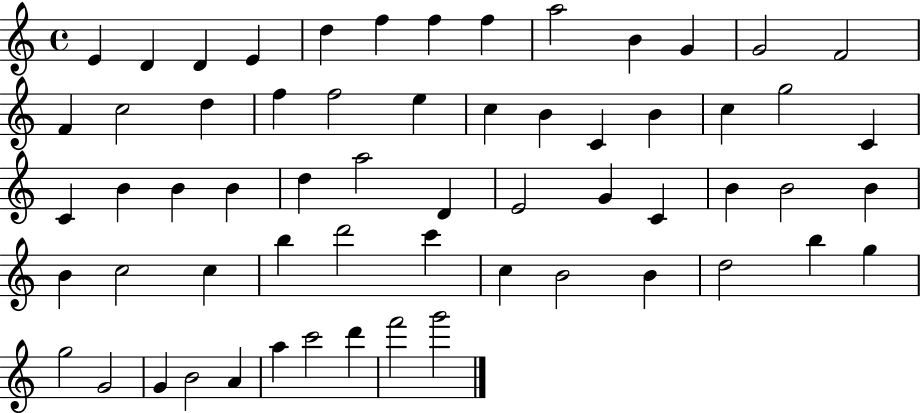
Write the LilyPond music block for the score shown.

{
  \clef treble
  \time 4/4
  \defaultTimeSignature
  \key c \major
  e'4 d'4 d'4 e'4 | d''4 f''4 f''4 f''4 | a''2 b'4 g'4 | g'2 f'2 | \break f'4 c''2 d''4 | f''4 f''2 e''4 | c''4 b'4 c'4 b'4 | c''4 g''2 c'4 | \break c'4 b'4 b'4 b'4 | d''4 a''2 d'4 | e'2 g'4 c'4 | b'4 b'2 b'4 | \break b'4 c''2 c''4 | b''4 d'''2 c'''4 | c''4 b'2 b'4 | d''2 b''4 g''4 | \break g''2 g'2 | g'4 b'2 a'4 | a''4 c'''2 d'''4 | f'''2 g'''2 | \break \bar "|."
}